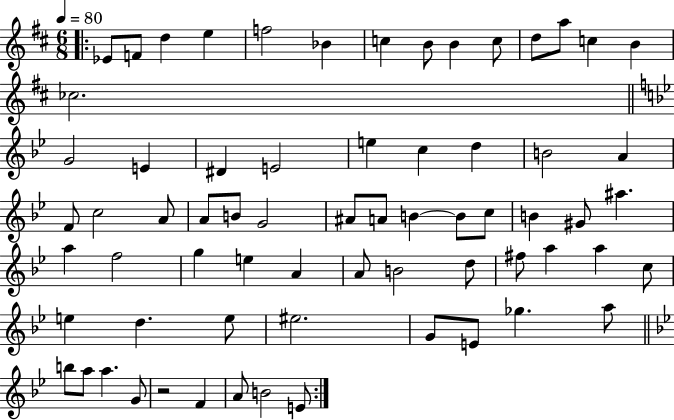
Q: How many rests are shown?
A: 1